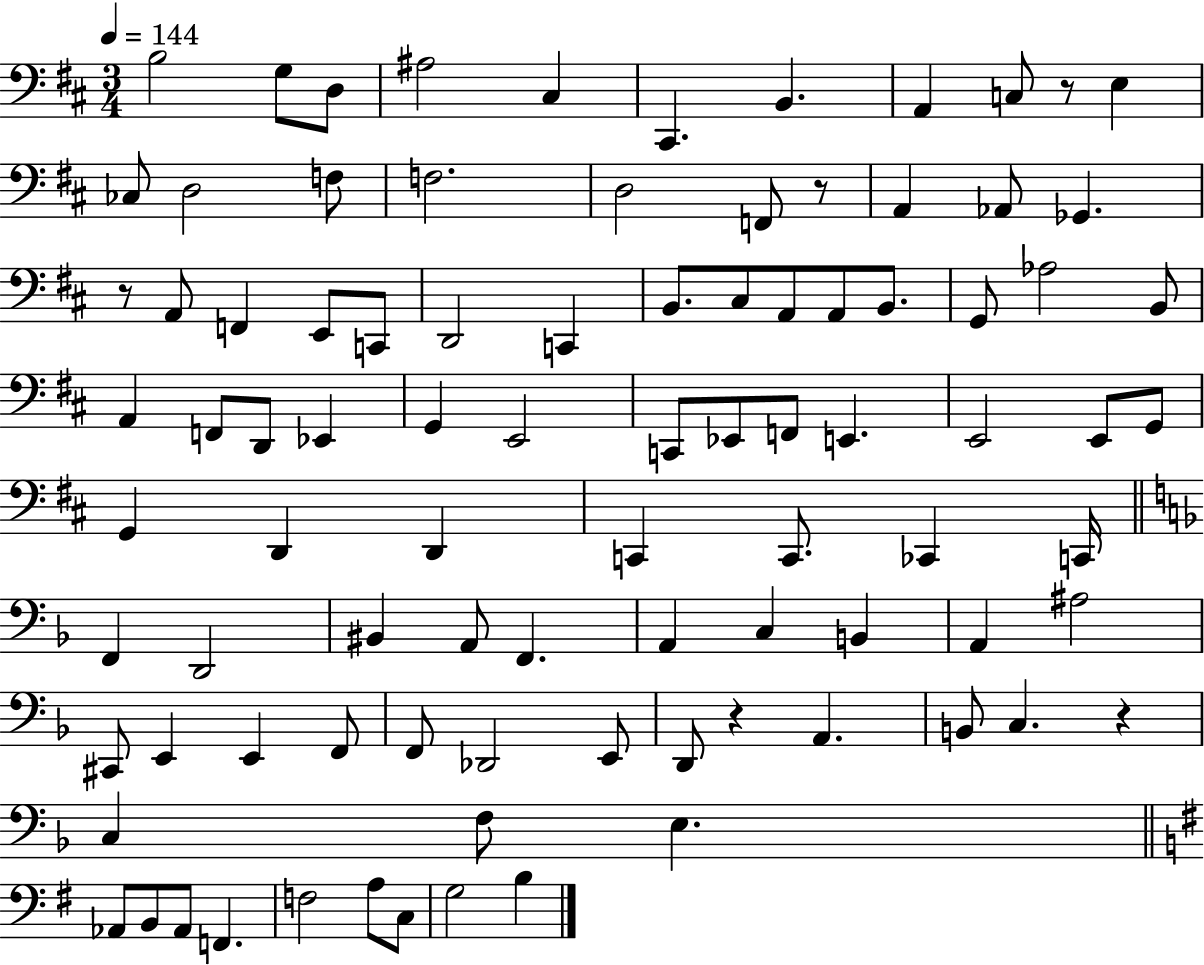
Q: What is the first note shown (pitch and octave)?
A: B3